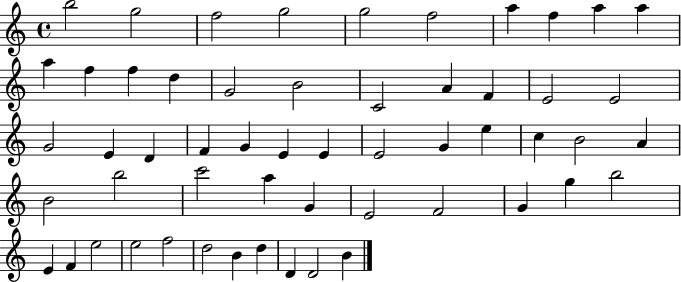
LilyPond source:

{
  \clef treble
  \time 4/4
  \defaultTimeSignature
  \key c \major
  b''2 g''2 | f''2 g''2 | g''2 f''2 | a''4 f''4 a''4 a''4 | \break a''4 f''4 f''4 d''4 | g'2 b'2 | c'2 a'4 f'4 | e'2 e'2 | \break g'2 e'4 d'4 | f'4 g'4 e'4 e'4 | e'2 g'4 e''4 | c''4 b'2 a'4 | \break b'2 b''2 | c'''2 a''4 g'4 | e'2 f'2 | g'4 g''4 b''2 | \break e'4 f'4 e''2 | e''2 f''2 | d''2 b'4 d''4 | d'4 d'2 b'4 | \break \bar "|."
}